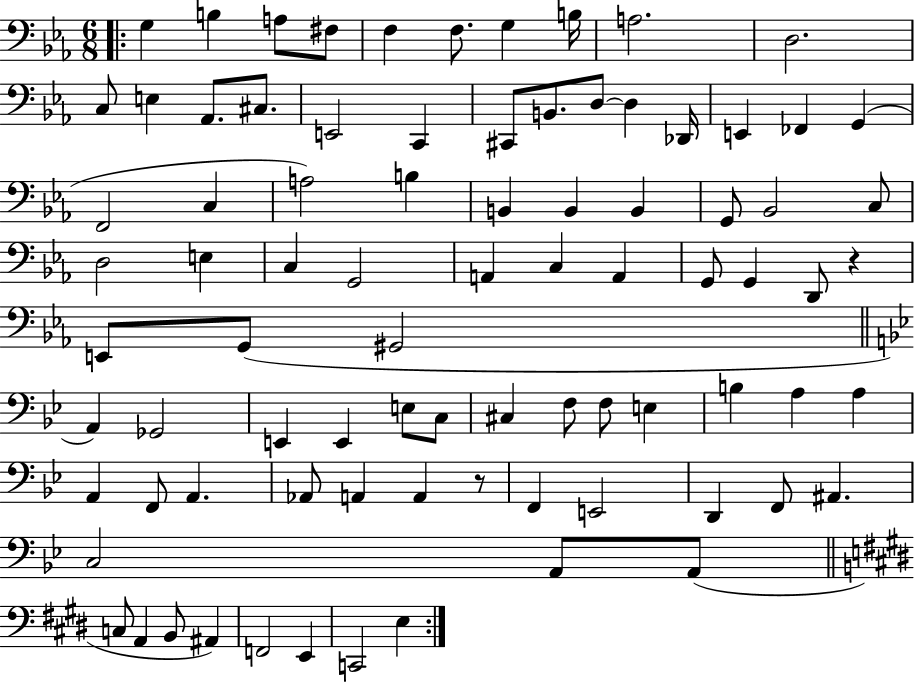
G3/q B3/q A3/e F#3/e F3/q F3/e. G3/q B3/s A3/h. D3/h. C3/e E3/q Ab2/e. C#3/e. E2/h C2/q C#2/e B2/e. D3/e D3/q Db2/s E2/q Fb2/q G2/q F2/h C3/q A3/h B3/q B2/q B2/q B2/q G2/e Bb2/h C3/e D3/h E3/q C3/q G2/h A2/q C3/q A2/q G2/e G2/q D2/e R/q E2/e G2/e G#2/h A2/q Gb2/h E2/q E2/q E3/e C3/e C#3/q F3/e F3/e E3/q B3/q A3/q A3/q A2/q F2/e A2/q. Ab2/e A2/q A2/q R/e F2/q E2/h D2/q F2/e A#2/q. C3/h A2/e A2/e C3/e A2/q B2/e A#2/q F2/h E2/q C2/h E3/q